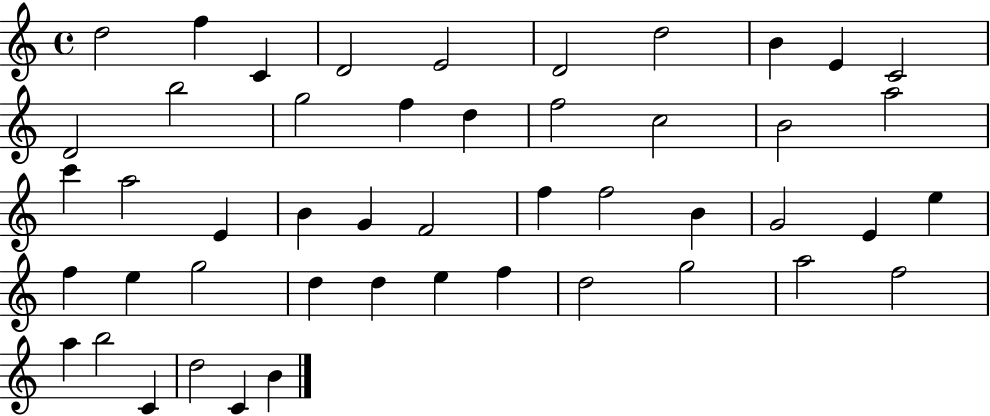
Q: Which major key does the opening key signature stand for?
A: C major